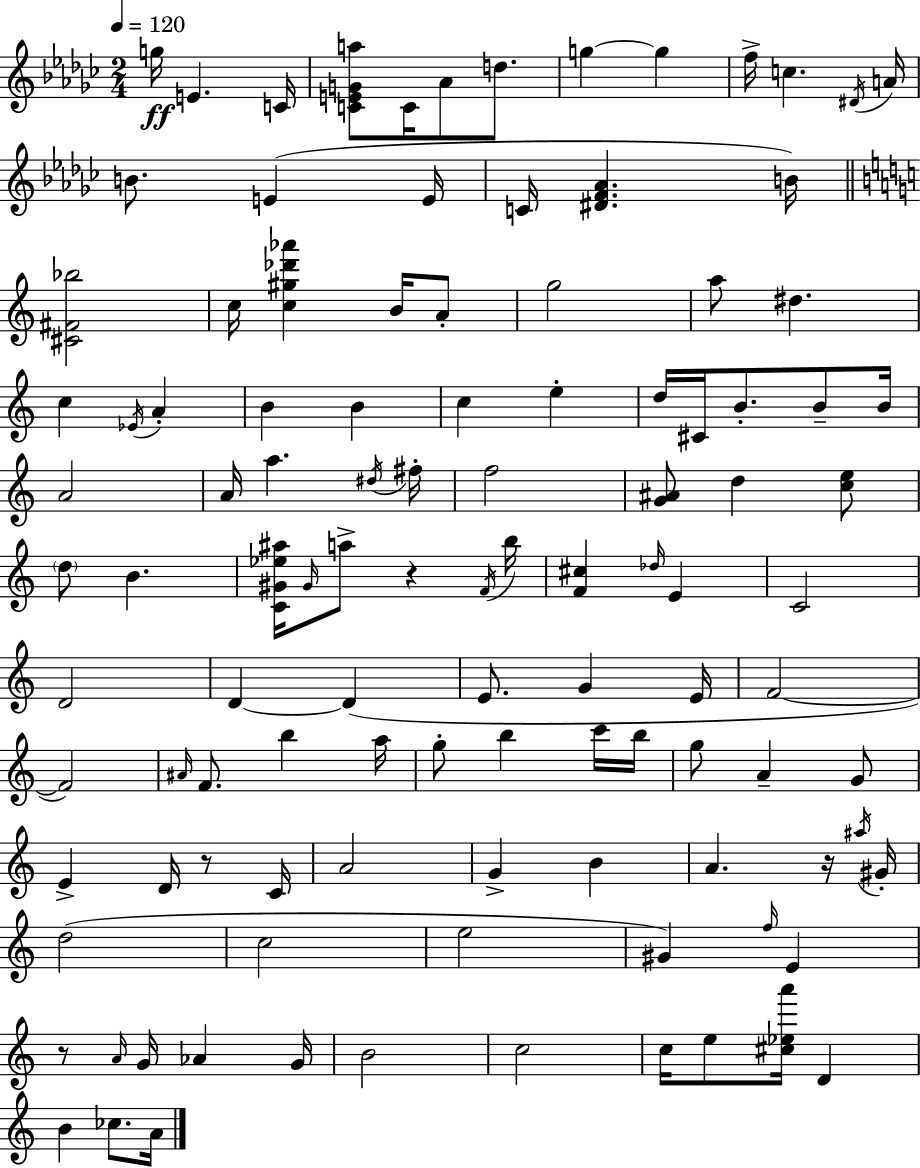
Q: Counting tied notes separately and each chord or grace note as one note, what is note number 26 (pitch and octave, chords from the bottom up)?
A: A5